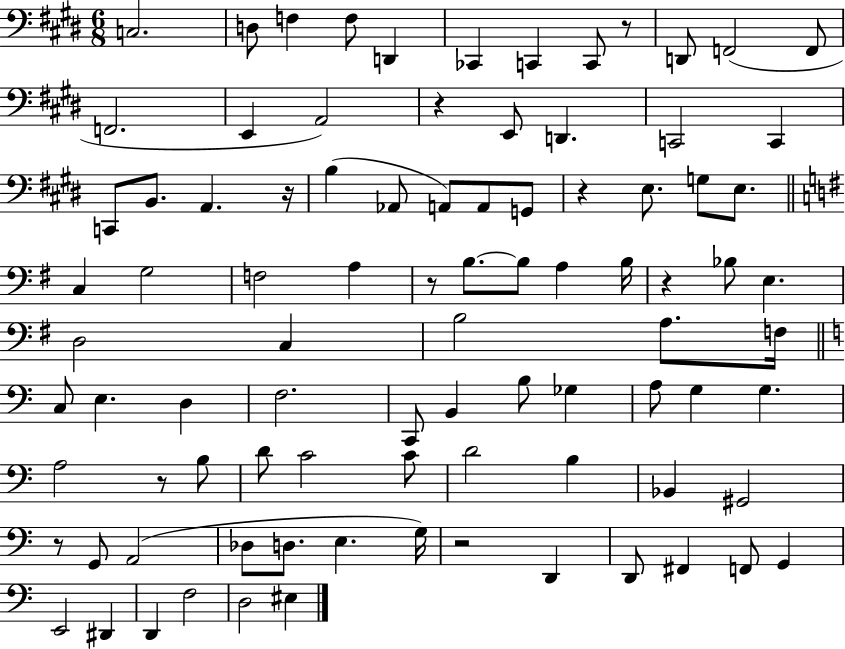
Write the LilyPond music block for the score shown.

{
  \clef bass
  \numericTimeSignature
  \time 6/8
  \key e \major
  c2. | d8 f4 f8 d,4 | ces,4 c,4 c,8 r8 | d,8 f,2( f,8 | \break f,2. | e,4 a,2) | r4 e,8 d,4. | c,2 c,4 | \break c,8 b,8. a,4. r16 | b4( aes,8 a,8) a,8 g,8 | r4 e8. g8 e8. | \bar "||" \break \key e \minor c4 g2 | f2 a4 | r8 b8.~ b8 a4 b16 | r4 bes8 e4. | \break d2 c4 | b2 a8. f16 | \bar "||" \break \key a \minor c8 e4. d4 | f2. | c,8 b,4 b8 ges4 | a8 g4 g4. | \break a2 r8 b8 | d'8 c'2 c'8 | d'2 b4 | bes,4 gis,2 | \break r8 g,8 a,2( | des8 d8. e4. g16) | r2 d,4 | d,8 fis,4 f,8 g,4 | \break e,2 dis,4 | d,4 f2 | d2 eis4 | \bar "|."
}